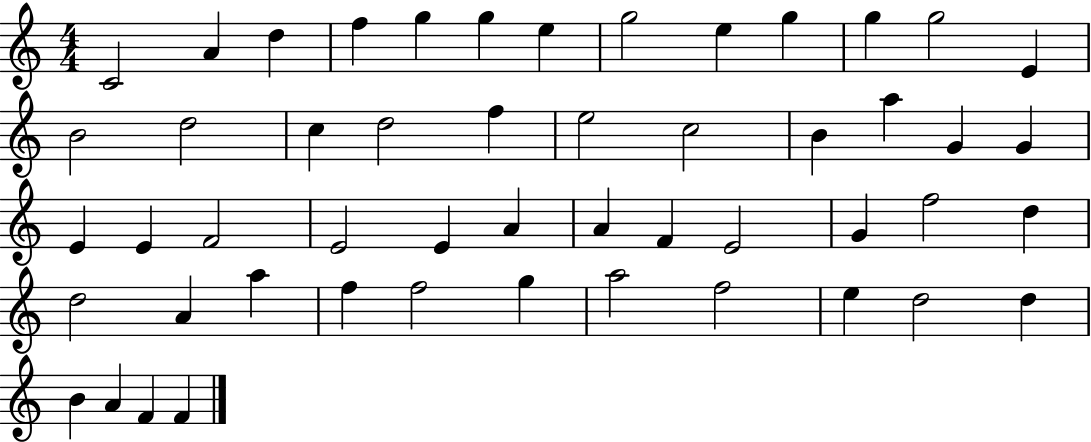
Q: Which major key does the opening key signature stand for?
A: C major